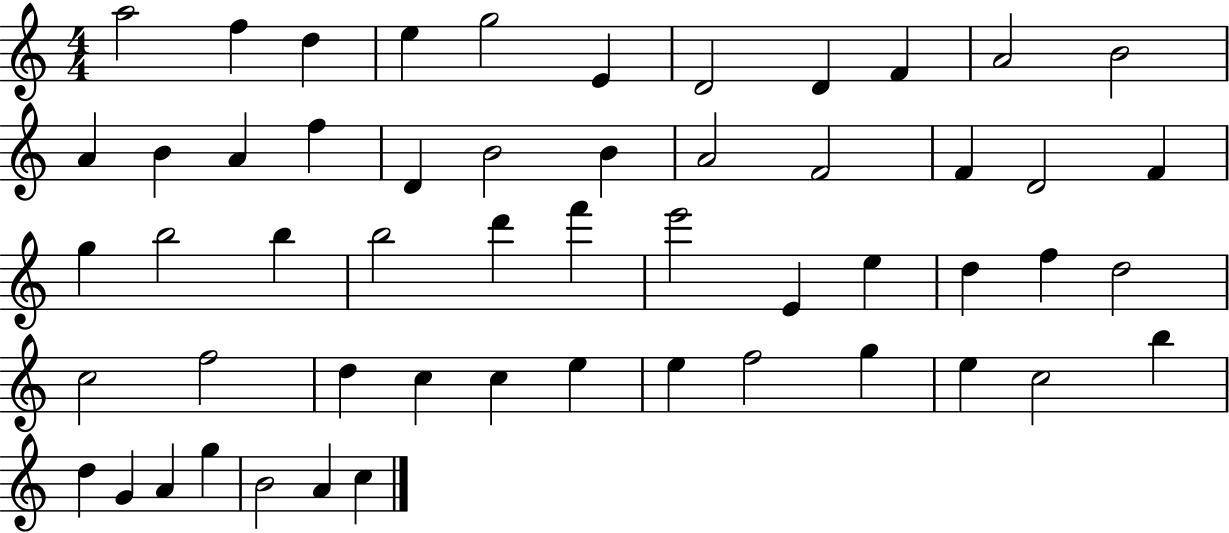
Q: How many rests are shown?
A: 0